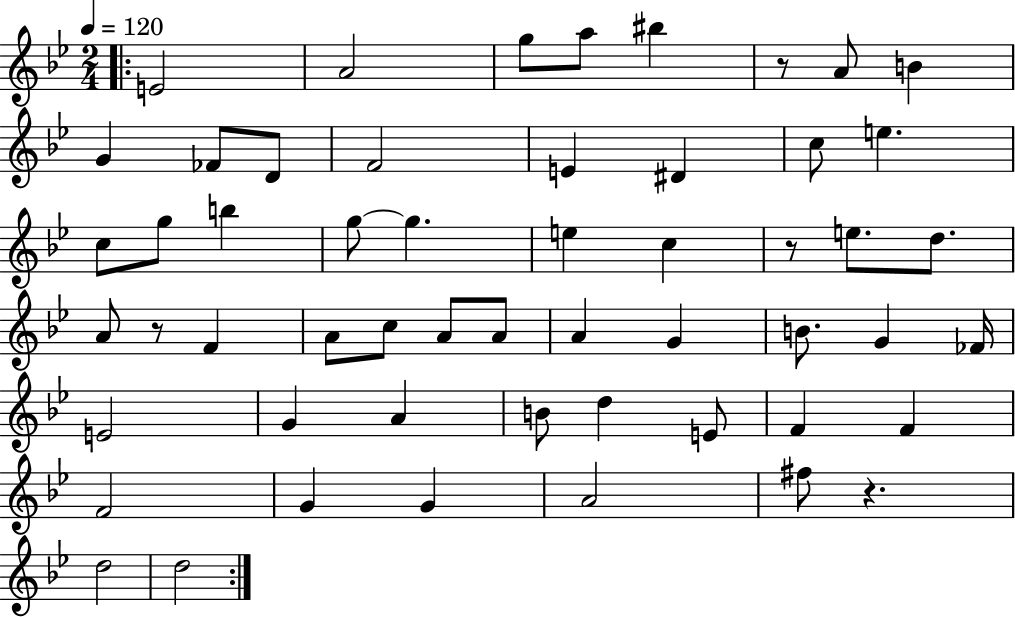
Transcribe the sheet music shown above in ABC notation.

X:1
T:
M:2/4
L:1/8
Q:1/4=120
K:Bb
|: =E4 | A4 | g a ^b2 | z A =B2 |
G2 _F D | F4 | =E2 ^D2 | c =e3 |
c g =b2 | g- g3 | =e2 c2 | z =e3/2 d3/2 |
A z F2 | A c A A | A2 G2 | =B3/2 G2 _F/2 |
=E4 | G2 A2 | =B d2 =E | F2 F2 |
F4 | G2 G2 | A4 | ^f z3 |
d4 | d4 :|